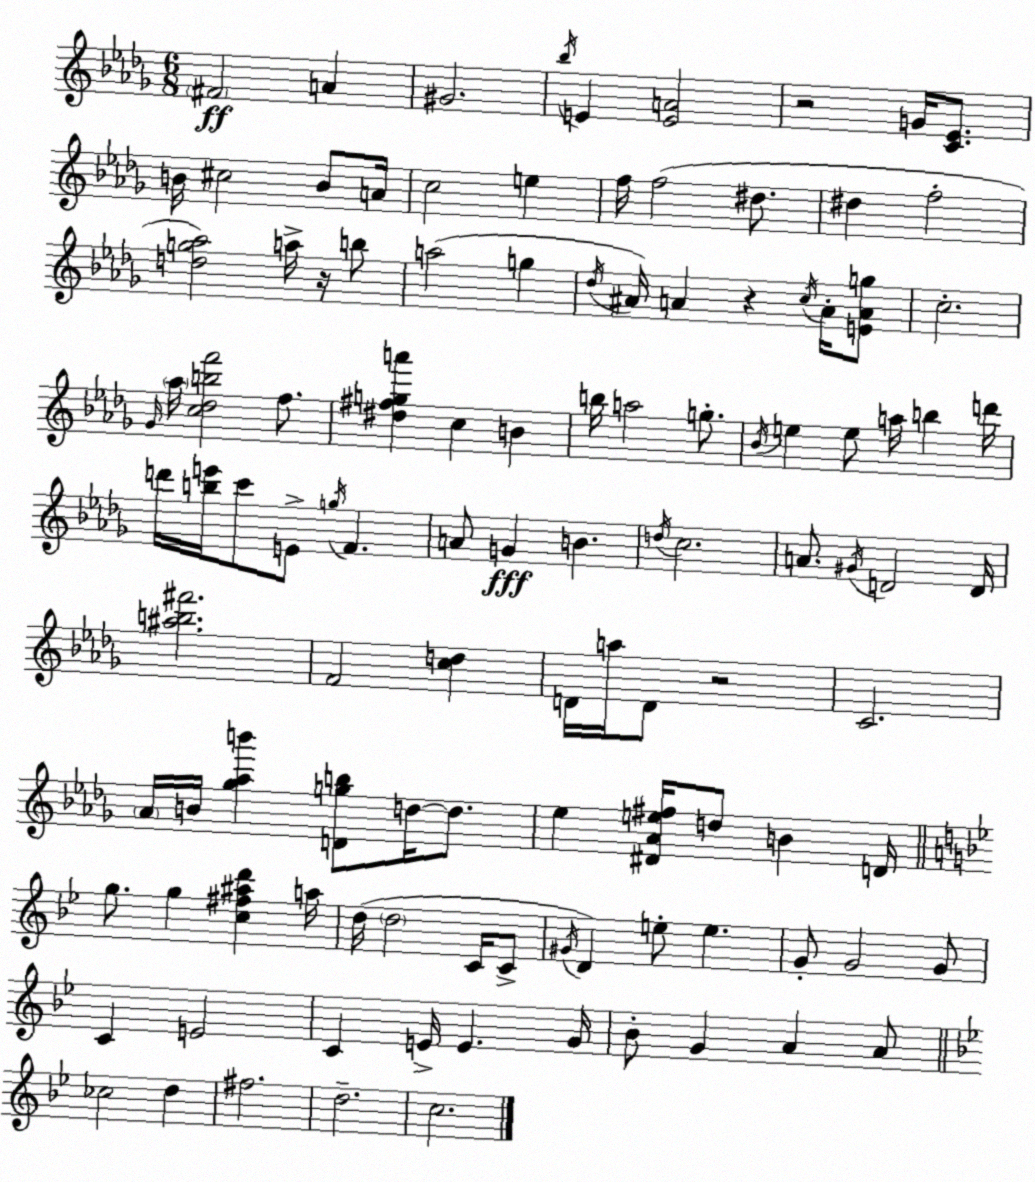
X:1
T:
M:6/8
L:1/8
K:Bbm
!ff!^F4 =A2 | ^G6 | {/b/2} =E2 [=E=A]4 | z4 =G/2 [CE]3/2 |
=B/2 ^c4 =B =A/2 | c4 =e2 | f/2 (f4 ^d3/2 | ^d2 .f4 |
[=d=ga]4) !accent!=a/2 z/2 =b | (=a4 =g2 | {/d/2} ^A/2) =A2 z2 {/c/2} .=A/2 [=E=A=g] | .c6 |
{G/2} a/2 [cd=bf']4 f3/2 | [^d^f=g=a']2 c2 =B2 | =b/2 =a4 .=g3/2 | {/B/2} =e2 =e =a/2 =b2 =d'/2 |
=d'/2 [=b=e']/2 c' !accent!=E {/=g/2} F3 | =A !fff!=G2 =B3 | {/=d/2} c6 | =A3/2 {/^G/2} =D4 =D/2 |
[^a=b^f']6 | F4 [c=d]2 | =D/2 =a/2 =D z4 | C6 |
A/2 =B/2 [ga=b']2 [=D=g=b] =d/2- =d3/2 | e2 [^DA=e^f]/2 =d =B2 =D/2 ||
K:Gm
g3/2 g2 [c^f^ad']2 =a/2 | (d/2 d4 C/2 !accent!C | {/^G/2} D2) .=e =e3 | .G G4 G |
C2 =E4 | C2 !accent!=E/2 =E3 G/2 | .B G2 A2 A ||
K:Bb
_c4 d2 | ^f6 | !tenuto!d6 | c6 |]